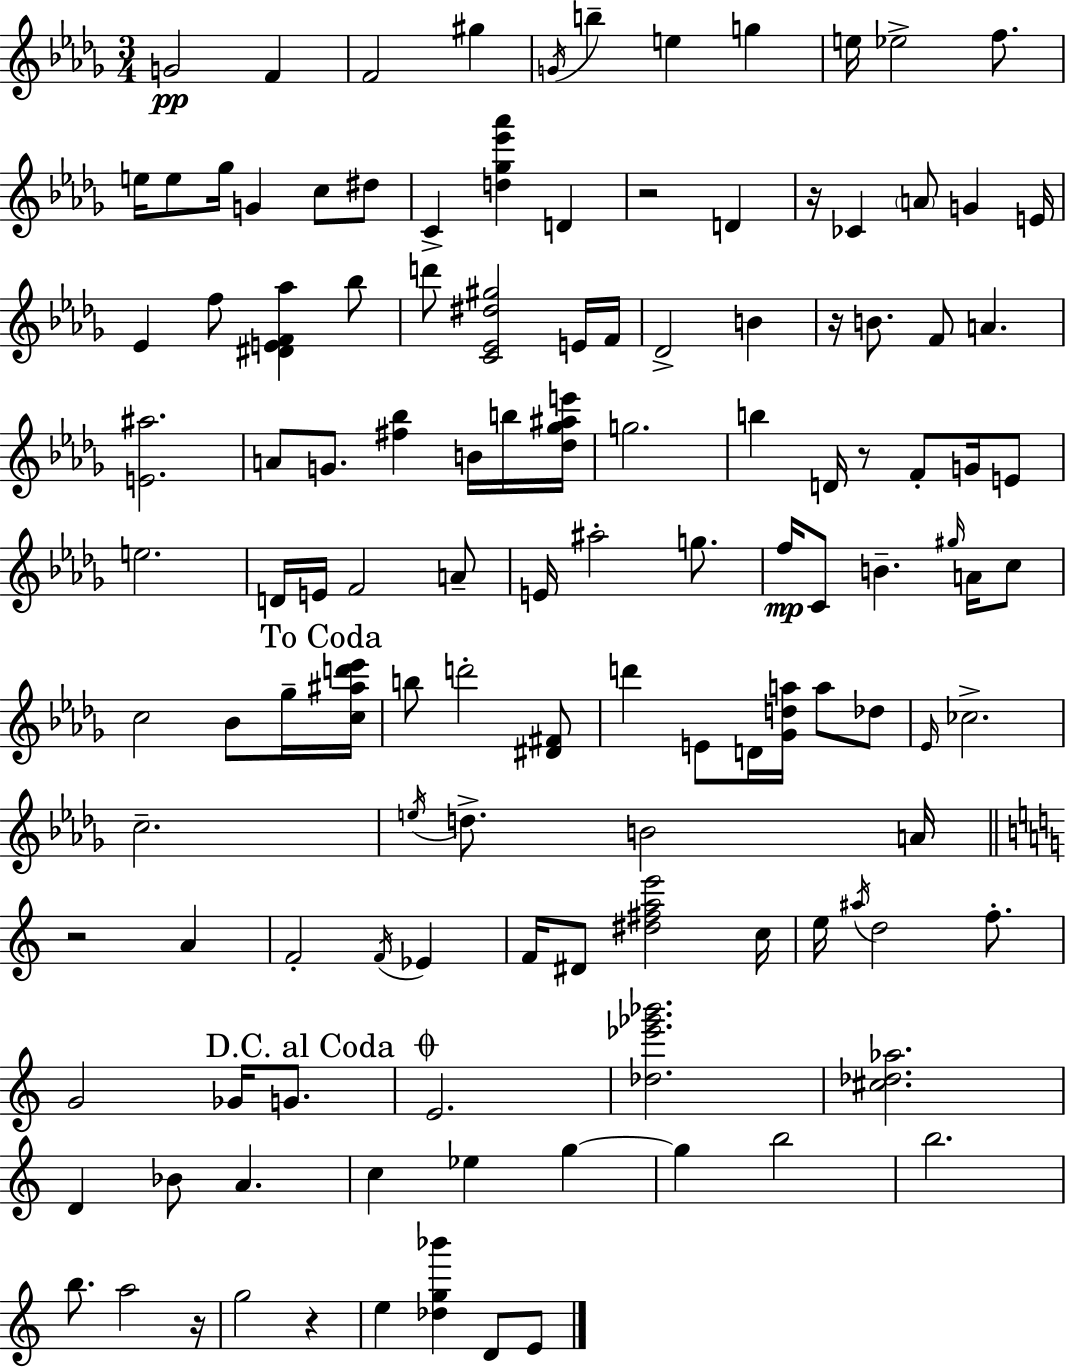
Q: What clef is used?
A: treble